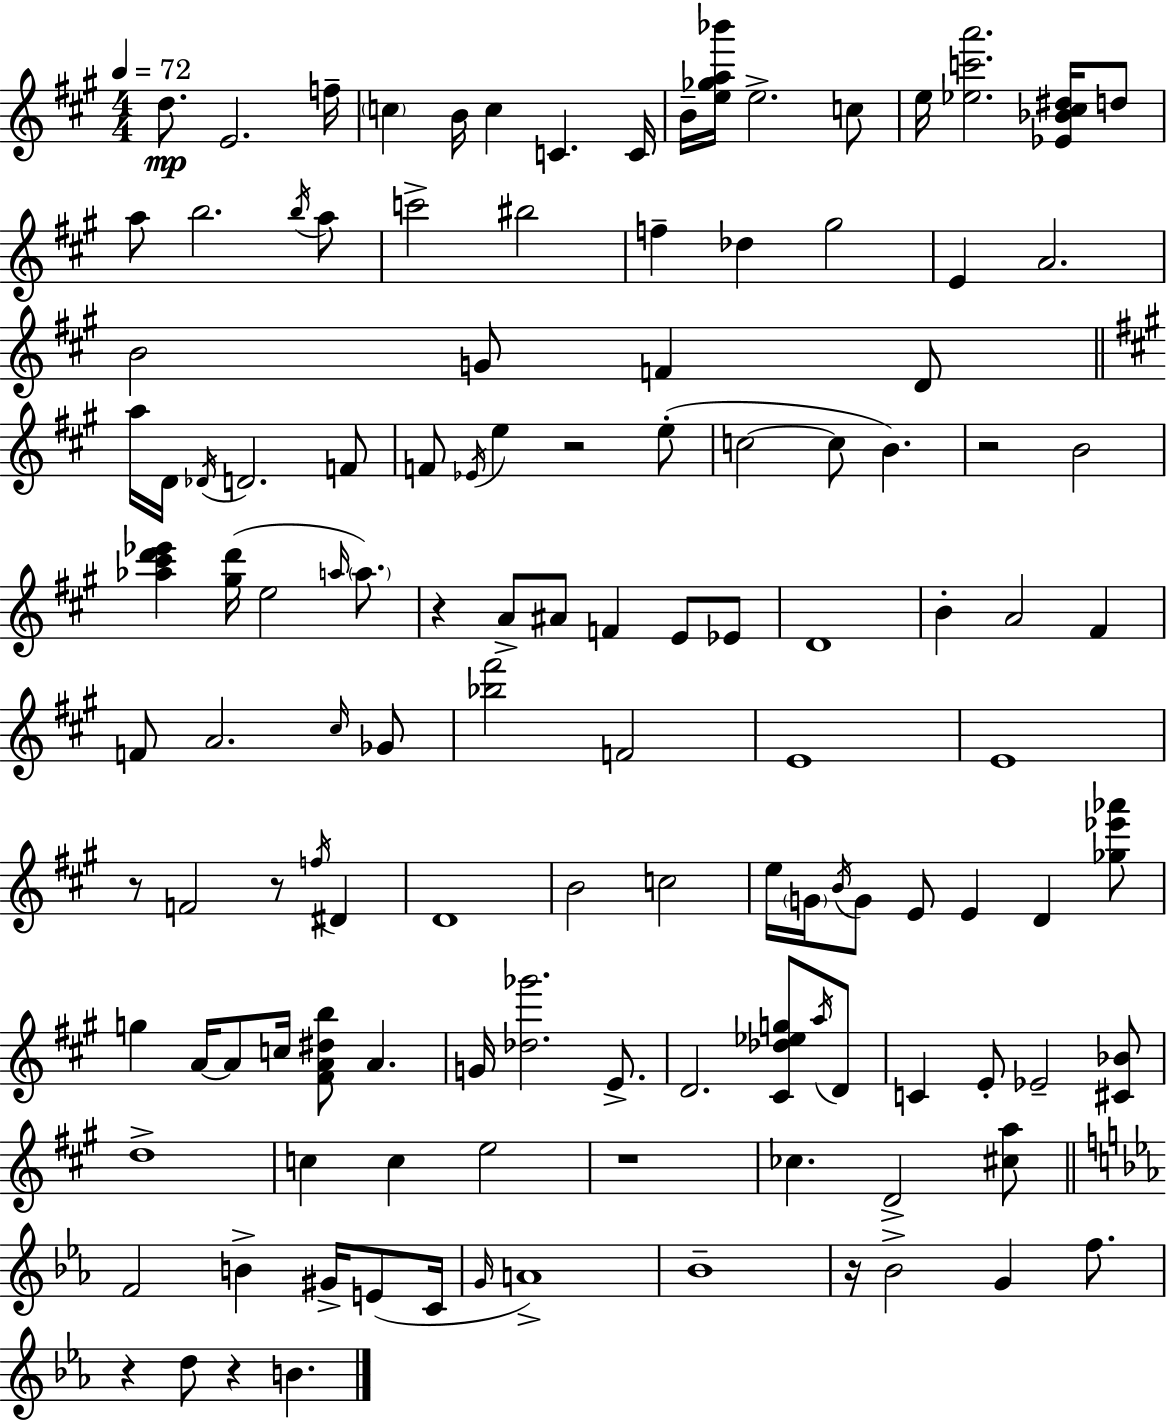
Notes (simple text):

D5/e. E4/h. F5/s C5/q B4/s C5/q C4/q. C4/s B4/s [E5,Gb5,A5,Bb6]/s E5/h. C5/e E5/s [Eb5,C6,A6]/h. [Eb4,Bb4,C#5,D#5]/s D5/e A5/e B5/h. {B5/s} A5/e C6/h B#5/h F5/q Db5/q G#5/h E4/q A4/h. B4/h G4/e F4/q D4/e A5/s D4/s {Db4/s} D4/h. F4/e F4/e {Eb4/s} E5/q R/h E5/e C5/h C5/e B4/q. R/h B4/h [Ab5,C#6,D6,Eb6]/q [G#5,D6]/s E5/h {A5/s} A5/e. R/q A4/e A#4/e F4/q E4/e Eb4/e D4/w B4/q A4/h F#4/q F4/e A4/h. {C#5/s} Gb4/e [Bb5,F#6]/h F4/h E4/w E4/w R/e F4/h R/e {F5/s} D#4/q D4/w B4/h C5/h E5/s G4/s {B4/s} G4/e E4/e E4/q D4/q [Gb5,Eb6,Ab6]/e G5/q A4/s A4/e C5/s [F#4,A4,D#5,B5]/e A4/q. G4/s [Db5,Gb6]/h. E4/e. D4/h. [C#4,Db5,Eb5,G5]/e {A5/s} D4/e C4/q E4/e Eb4/h [C#4,Bb4]/e D5/w C5/q C5/q E5/h R/w Cb5/q. D4/h [C#5,A5]/e F4/h B4/q G#4/s E4/e C4/s {G4/s} A4/w Bb4/w R/s Bb4/h G4/q F5/e. R/q D5/e R/q B4/q.